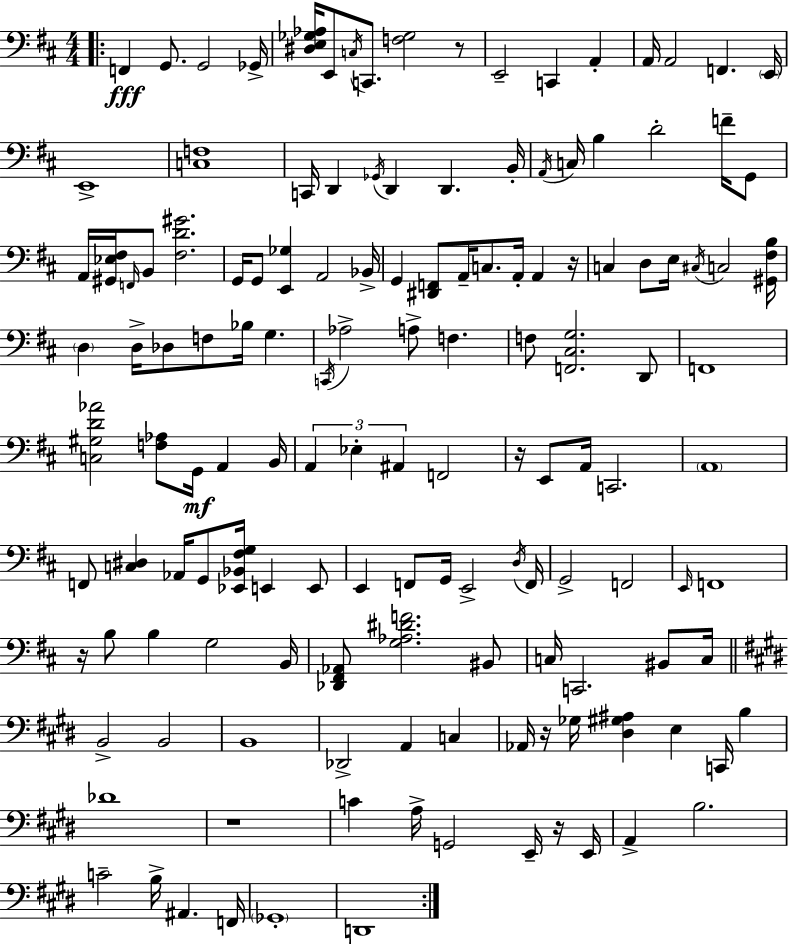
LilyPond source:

{
  \clef bass
  \numericTimeSignature
  \time 4/4
  \key d \major
  \repeat volta 2 { \bar ".|:" f,4\fff g,8. g,2 ges,16-> | <dis e ges aes>16 e,8 \acciaccatura { c16 } c,8. <f ges>2 r8 | e,2-- c,4 a,4-. | a,16 a,2 f,4. \parenthesize e,16 | \break e,1-> | <c f>1 | c,16 d,4 \acciaccatura { ges,16 } d,4 d,4. b,16-. | \acciaccatura { a,16 } c16 b4 d'2-. f'16-- g,8 | \break a,16 <gis, ees fis>16 \grace { f,16 } b,8 <fis d' gis'>2. | g,16 g,8 <e, ges>4 a,2 bes,16-> | g,4 <dis, f,>8 a,16-- c8. a,16-. a,4 r16 | c4 d8 e16 \acciaccatura { cis16 } c2 <gis, fis b>16 | \break \parenthesize d4 d16-> des8 f8 bes16 g4. | \acciaccatura { c,16 } aes2-> a8-> f4. | f8 <f, cis g>2. d,8 | f,1 | \break <c gis d' aes'>2 <f aes>8 g,16\mf a,4 b,16 | \tuplet 3/2 { a,4 ees4-. ais,4 } f,2 | r16 e,8 a,16 c,2. | \parenthesize a,1 | \break f,8 <c dis>4 aes,16 g,8 <ees, bes, fis g>16 e,4 e,8 | e,4 f,8 g,16 e,2-> \acciaccatura { d16 } f,16 | g,2-> f,2 | \grace { e,16 } f,1 | \break r16 b8 b4 g2 b,16 | <des, fis, aes,>8 <g aes dis' f'>2. bis,8 | c16 c,2. bis,8 c16 | \bar "||" \break \key e \major b,2-> b,2 | b,1 | des,2-> a,4 c4 | aes,16 r16 ges16 <dis gis ais>4 e4 c,16 b4 | \break des'1 | r1 | c'4 a16-> g,2 e,16-- r16 e,16 | a,4-> b2. | \break c'2-- b16-> ais,4. f,16 | \parenthesize ges,1-. | d,1 | }
}